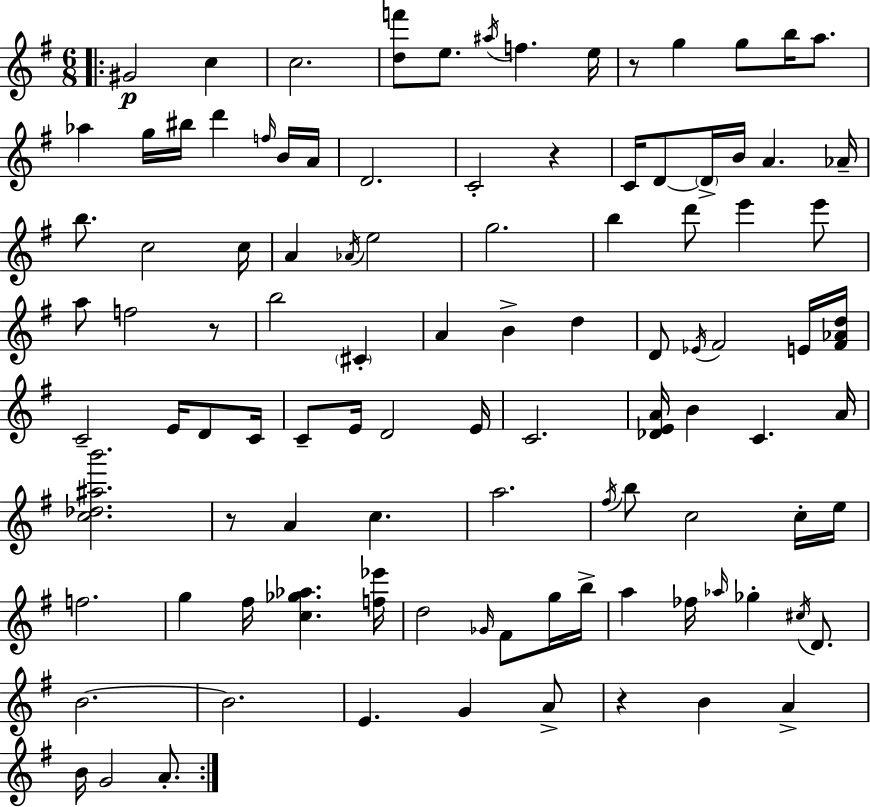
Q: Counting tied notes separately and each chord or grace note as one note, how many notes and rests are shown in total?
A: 103